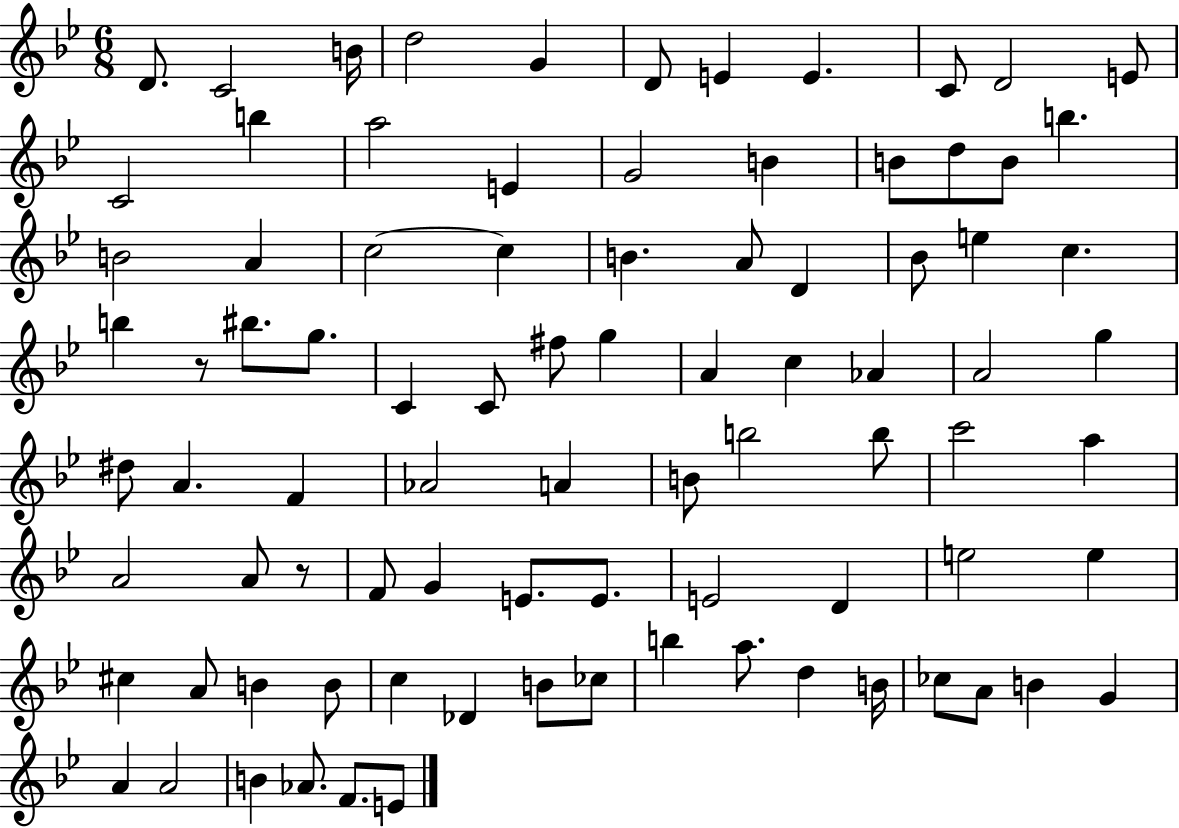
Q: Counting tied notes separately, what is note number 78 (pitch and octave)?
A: B4